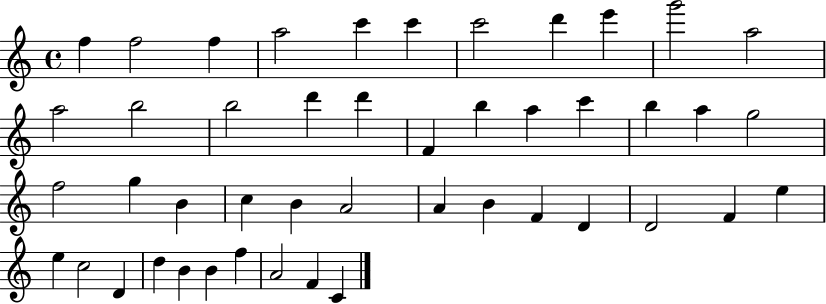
{
  \clef treble
  \time 4/4
  \defaultTimeSignature
  \key c \major
  f''4 f''2 f''4 | a''2 c'''4 c'''4 | c'''2 d'''4 e'''4 | g'''2 a''2 | \break a''2 b''2 | b''2 d'''4 d'''4 | f'4 b''4 a''4 c'''4 | b''4 a''4 g''2 | \break f''2 g''4 b'4 | c''4 b'4 a'2 | a'4 b'4 f'4 d'4 | d'2 f'4 e''4 | \break e''4 c''2 d'4 | d''4 b'4 b'4 f''4 | a'2 f'4 c'4 | \bar "|."
}